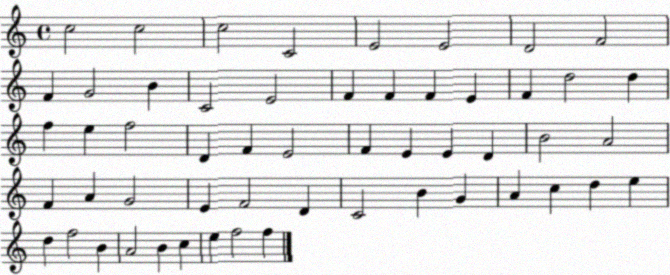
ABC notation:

X:1
T:
M:C
L:1/8
K:C
c4 c4 | c4 C4 | E4 E4 | D4 F4 |
F2 G4 B2 | C4 E4 | F2 F2 F2 E2 | F2 d4 d2 |
f2 e2 f4 | D2 F2 E4 | F2 E2 E2 D2 | B4 A4 |
F2 A2 G4 | E2 F4 D2 | C4 B2 G2 | A2 c2 d2 e2 |
d2 f4 B2 | A4 B2 c2 | e2 f4 f2 |]